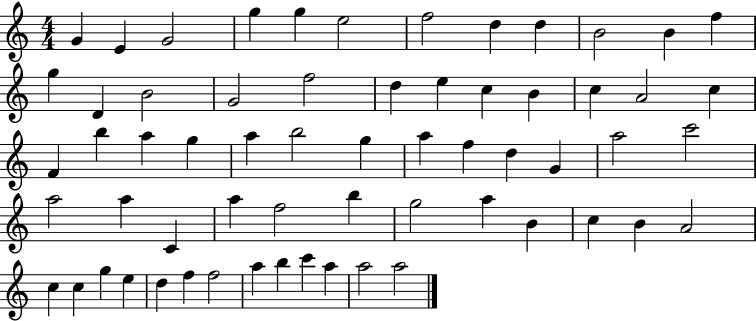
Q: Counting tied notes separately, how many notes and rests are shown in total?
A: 62